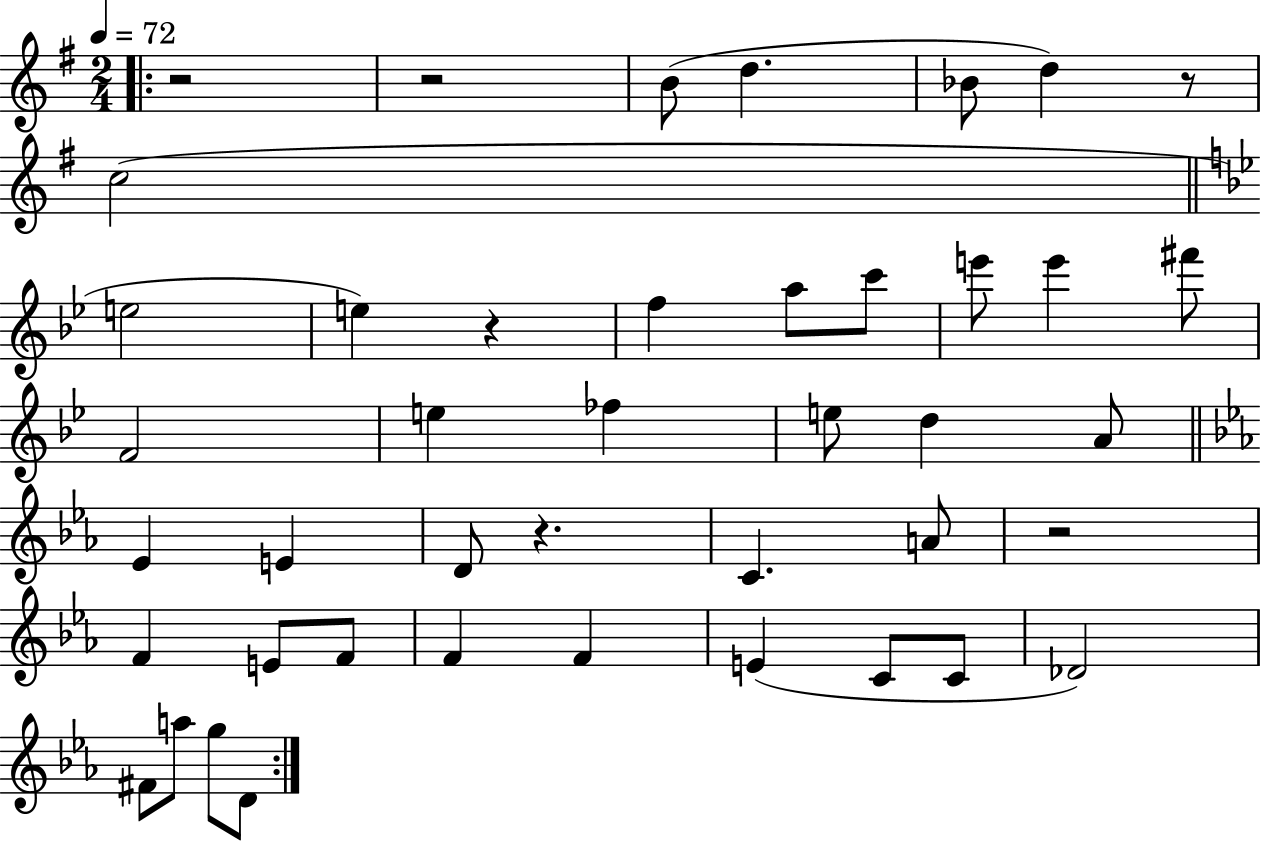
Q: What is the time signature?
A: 2/4